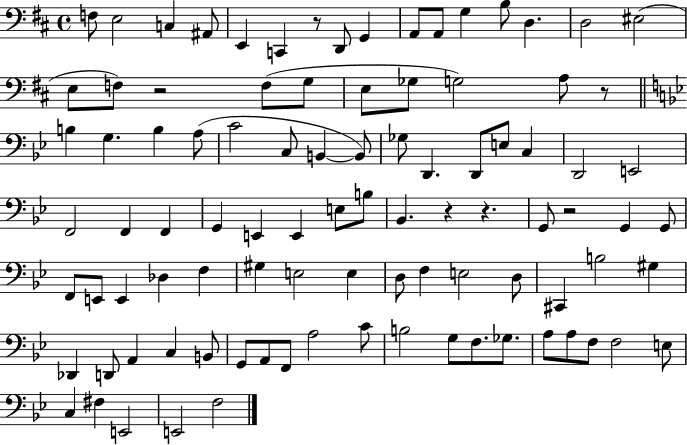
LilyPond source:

{
  \clef bass
  \time 4/4
  \defaultTimeSignature
  \key d \major
  f8 e2 c4 ais,8 | e,4 c,4 r8 d,8 g,4 | a,8 a,8 g4 b8 d4. | d2 eis2( | \break e8 f8) r2 f8( g8 | e8 ges8 g2) a8 r8 | \bar "||" \break \key bes \major b4 g4. b4 a8( | c'2 c8 b,4~ b,8) | ges8 d,4. d,8 e8 c4 | d,2 e,2 | \break f,2 f,4 f,4 | g,4 e,4 e,4 e8 b8 | bes,4. r4 r4. | g,8 r2 g,4 g,8 | \break f,8 e,8 e,4 des4 f4 | gis4 e2 e4 | d8 f4 e2 d8 | cis,4 b2 gis4 | \break des,4 d,8 a,4 c4 b,8 | g,8 a,8 f,8 a2 c'8 | b2 g8 f8. ges8. | a8 a8 f8 f2 e8 | \break c4 fis4 e,2 | e,2 f2 | \bar "|."
}